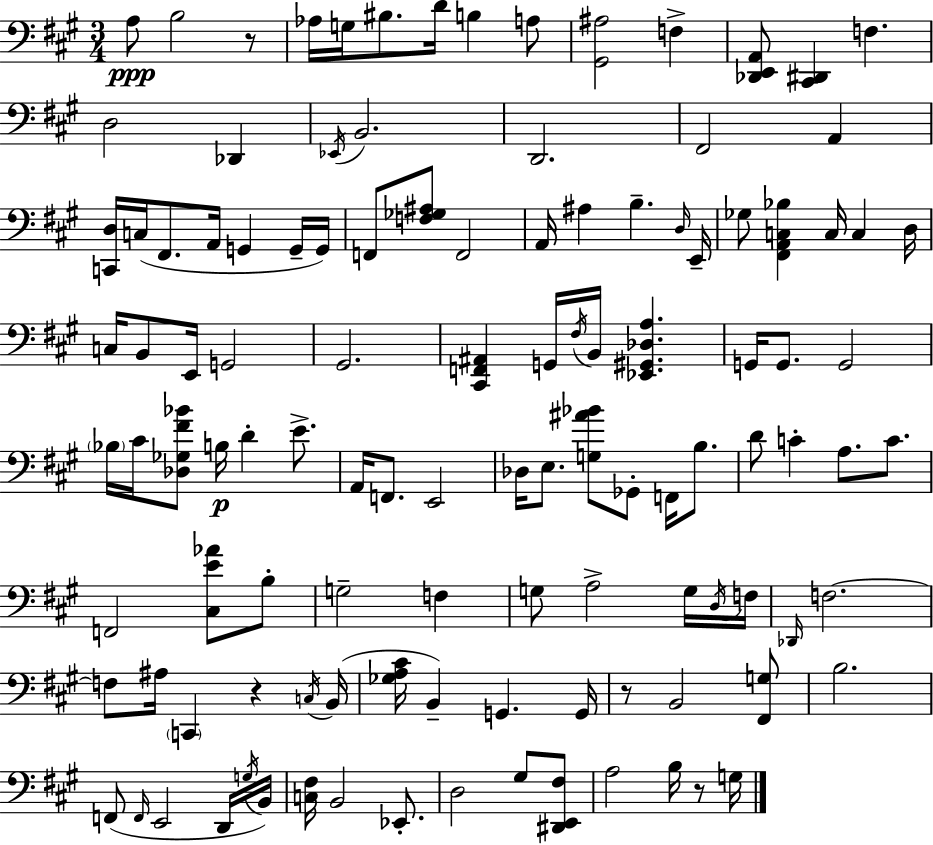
X:1
T:
M:3/4
L:1/8
K:A clef=bass
!ppp!A, B,4 z | _A,/2 =G,/2 ^B,3/2 D/2 =B,2 =A, | [G,,^A,]4 !accent!=F,2 | [_D,,E,,A,,] [C,,^D,,]2 =F,3 |
D,4 _D,,2 | {/_E,,/2} B,,6 | D,,6 | F,,4 A,,2 |
[=C,,D,]/2 (=C,/2 F,,3/2 A,,/2 =G,,2 !tenuto!=G,,/2 =G,,/2) | =F,, [=F,_G,^A,] =F,,4 | A,,/2 ^A,2 !tenuto!B,3 {D,/2} !tenuto!E,,/2 | _G, [F,,A,,=C,_B,]2 =C,/2 =C,2 D,/2 |
=C,/2 B,, E,,/2 =G,,4 | G,,6 | [C,,=F,,^A,,]2 =G,,/2 {/^F,/2} B,,/2 [_E,,^G,,_D,=A,]3 | =G,,/2 =G,,3/2 =G,,4 |
_B,/2 C/2 [_D,_G,F_B] !p!=B,/2 .=D2 !accent!E3/2 | A,,/2 =F,,3/2 E,,4 | _D,/2 E,3/2 [=G,^A_B] ._G,, =F,,/2 =B,3/2 | D .=C2 A,3/2 =C3/2 |
=F,,4 [C,E_A] .B, | !tenuto!=G,4 =F,2 | =G, !accent!A,4 =G,/2 {/D,/2} =F,/2 | {_D,,/2} =F,6- |
=F, ^A,/2 =C,,2 z2 {/=C,/2} (B,,/2 | [_G,A,C]/2 !tenuto!B,,2) =G,,3 =G,,/2 | z B,,4 [F,,=G,] | B,6 |
(=F,, {=F,,/2} E,,4 D,,/2 {/=G,/2} B,,/2) | [=C,F,]/2 B,,4 ._E,,3/2 | D,4 G, [^D,,E,,F,] | A,4 B,/2 z =G,/2 |]